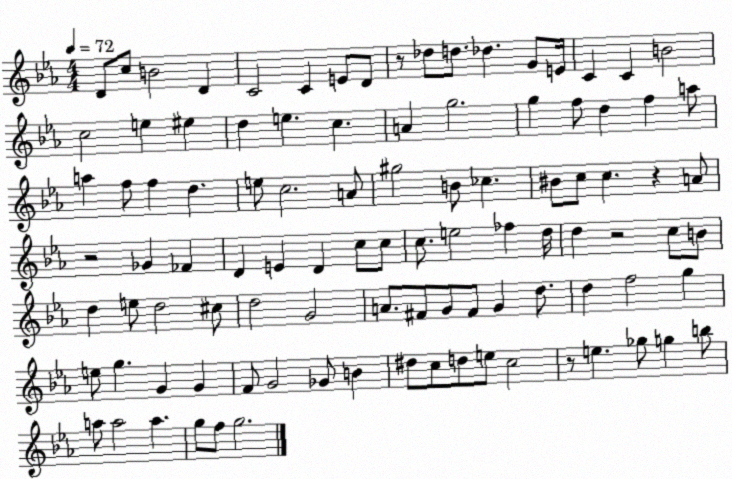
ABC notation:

X:1
T:
M:4/4
L:1/8
Q:1/4=72
K:Eb
D c =B4 D2 | C4 C2 =E D | z _d =d3/2 _d3 G =E/2 | C2 C2 =B4 |
c4 =e2 ^e2 | d2 =e3 c3 | =A2 g6 | g2 f d2 f2 =a |
=a2 f f2 d3 | =e c6 =A | ^g4 =B _c3 | ^B c c3 z2 =A |
z4 _G2 _F2 | D2 =E2 D2 c c | c3/2 =e4 _f2 d/2 | d2 z4 c =B |
d2 =e d4 ^c | d4 G4 | =A3/2 ^F G ^F G2 d3/2 | d2 f4 g2 |
=e g3 G2 G2 | F G4 _G =B2 | ^d c =d =e c4 | z =e3 _g =g2 =b |
=a =a4 =a3 | g f g6 |]